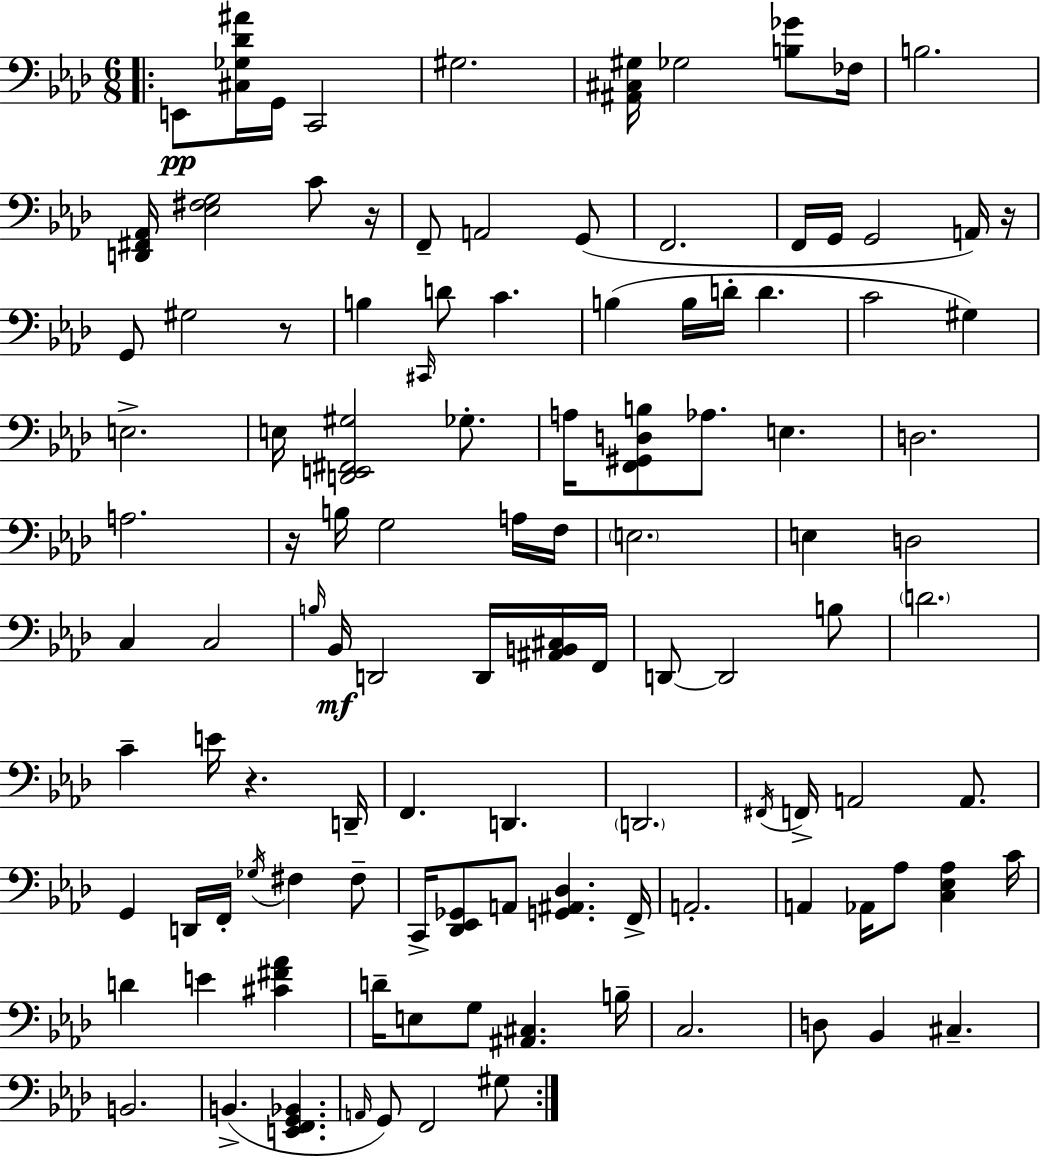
E2/e [C#3,Gb3,Db4,A#4]/s G2/s C2/h G#3/h. [A#2,C#3,G#3]/s Gb3/h [B3,Gb4]/e Fb3/s B3/h. [D2,F#2,Ab2]/s [Eb3,F#3,G3]/h C4/e R/s F2/e A2/h G2/e F2/h. F2/s G2/s G2/h A2/s R/s G2/e G#3/h R/e B3/q {C#2/s} D4/e C4/q. B3/q B3/s D4/s D4/q. C4/h G#3/q E3/h. E3/s [D2,E2,F#2,G#3]/h Gb3/e. A3/s [F2,G#2,D3,B3]/e Ab3/e. E3/q. D3/h. A3/h. R/s B3/s G3/h A3/s F3/s E3/h. E3/q D3/h C3/q C3/h {B3/s} Bb2/s D2/h D2/s [A#2,B2,C#3]/s F2/s D2/e D2/h B3/e D4/h. C4/q E4/s R/q. D2/s F2/q. D2/q. D2/h. {F#2/s} F2/s A2/h A2/e. G2/q D2/s F2/s {Gb3/s} F#3/q F#3/e C2/s [Db2,Eb2,Gb2]/e A2/e [G2,A#2,Db3]/q. F2/s A2/h. A2/q Ab2/s Ab3/e [C3,Eb3,Ab3]/q C4/s D4/q E4/q [C#4,F#4,Ab4]/q D4/s E3/e G3/e [A#2,C#3]/q. B3/s C3/h. D3/e Bb2/q C#3/q. B2/h. B2/q. [E2,F2,G2,Bb2]/q. {A2/s} G2/e F2/h G#3/e